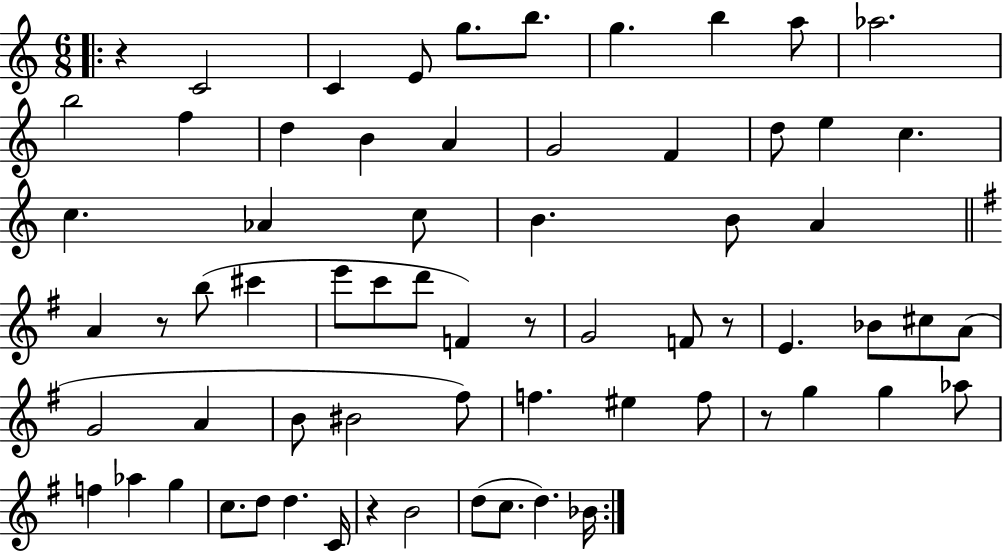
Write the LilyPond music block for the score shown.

{
  \clef treble
  \numericTimeSignature
  \time 6/8
  \key c \major
  \repeat volta 2 { \bar ".|:" r4 c'2 | c'4 e'8 g''8. b''8. | g''4. b''4 a''8 | aes''2. | \break b''2 f''4 | d''4 b'4 a'4 | g'2 f'4 | d''8 e''4 c''4. | \break c''4. aes'4 c''8 | b'4. b'8 a'4 | \bar "||" \break \key e \minor a'4 r8 b''8( cis'''4 | e'''8 c'''8 d'''8 f'4) r8 | g'2 f'8 r8 | e'4. bes'8 cis''8 a'8( | \break g'2 a'4 | b'8 bis'2 fis''8) | f''4. eis''4 f''8 | r8 g''4 g''4 aes''8 | \break f''4 aes''4 g''4 | c''8. d''8 d''4. c'16 | r4 b'2 | d''8( c''8. d''4.) bes'16 | \break }
}